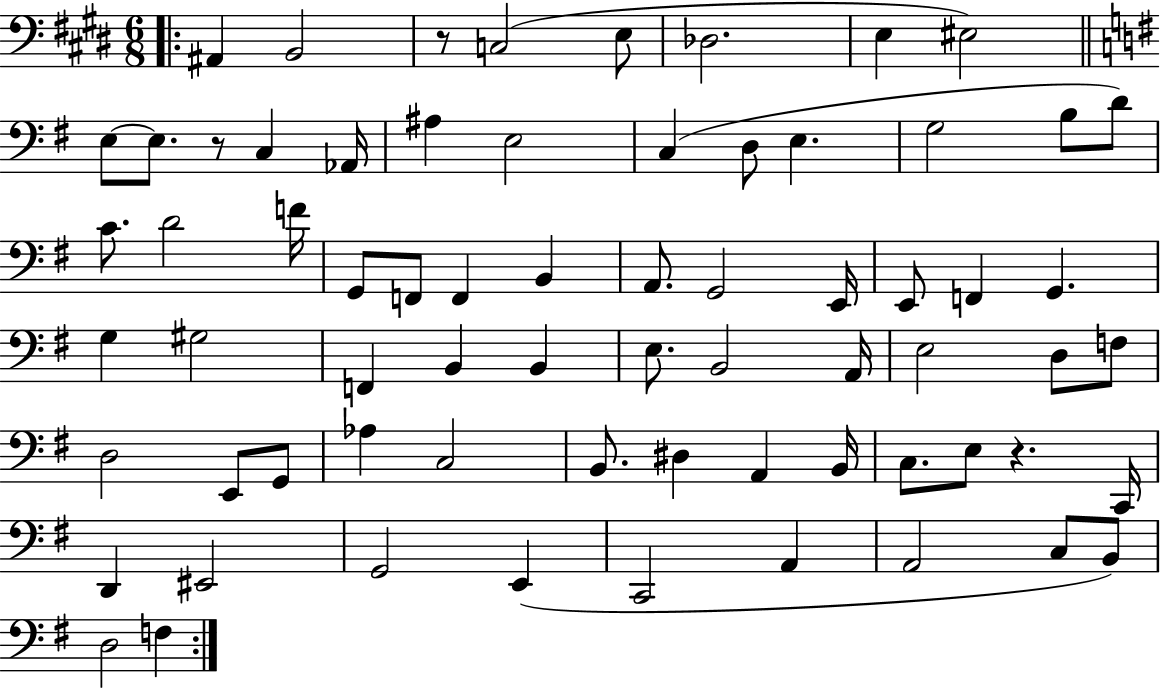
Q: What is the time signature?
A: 6/8